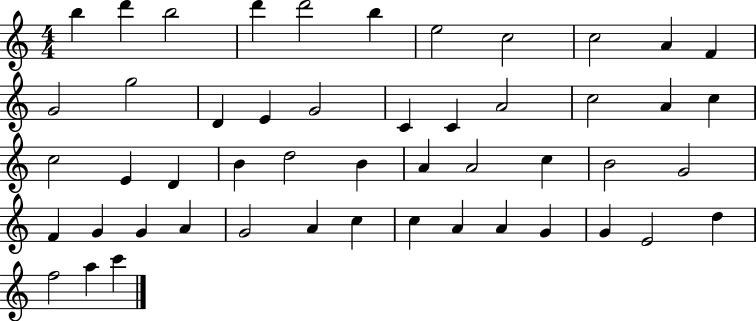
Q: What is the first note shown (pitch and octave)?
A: B5